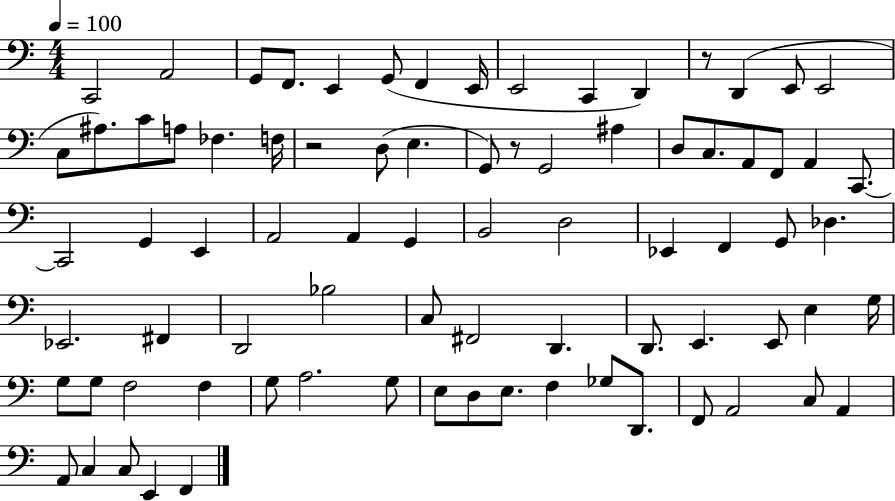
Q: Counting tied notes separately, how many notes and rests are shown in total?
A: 80